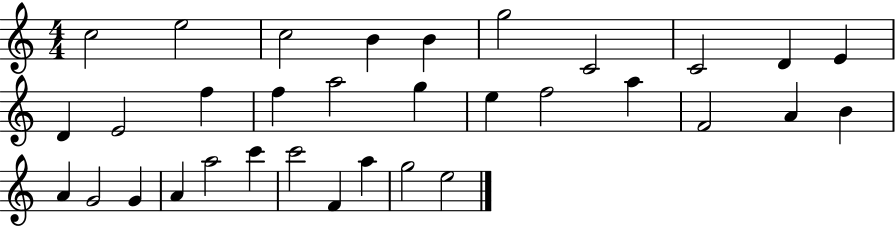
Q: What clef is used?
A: treble